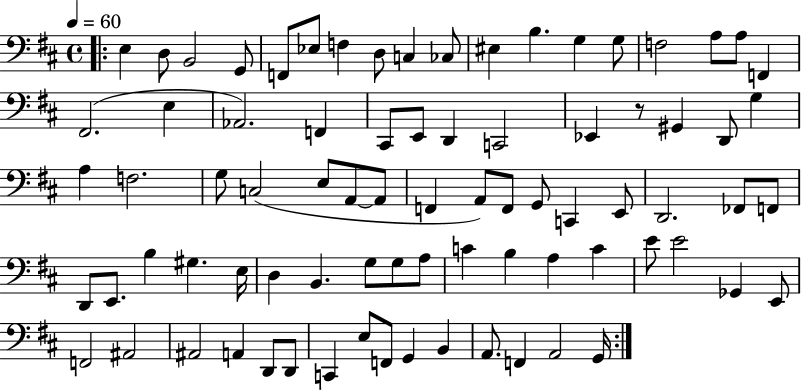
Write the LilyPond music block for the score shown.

{
  \clef bass
  \time 4/4
  \defaultTimeSignature
  \key d \major
  \tempo 4 = 60
  \repeat volta 2 { \bar ".|:" e4 d8 b,2 g,8 | f,8 ees8 f4 d8 c4 ces8 | eis4 b4. g4 g8 | f2 a8 a8 f,4 | \break fis,2.( e4 | aes,2.) f,4 | cis,8 e,8 d,4 c,2 | ees,4 r8 gis,4 d,8 g4 | \break a4 f2. | g8 c2( e8 a,8~ a,8 | f,4 a,8) f,8 g,8 c,4 e,8 | d,2. fes,8 f,8 | \break d,8 e,8. b4 gis4. e16 | d4 b,4. g8 g8 a8 | c'4 b4 a4 c'4 | e'8 e'2 ges,4 e,8 | \break f,2 ais,2 | ais,2 a,4 d,8 d,8 | c,4 e8 f,8 g,4 b,4 | a,8. f,4 a,2 g,16 | \break }
}